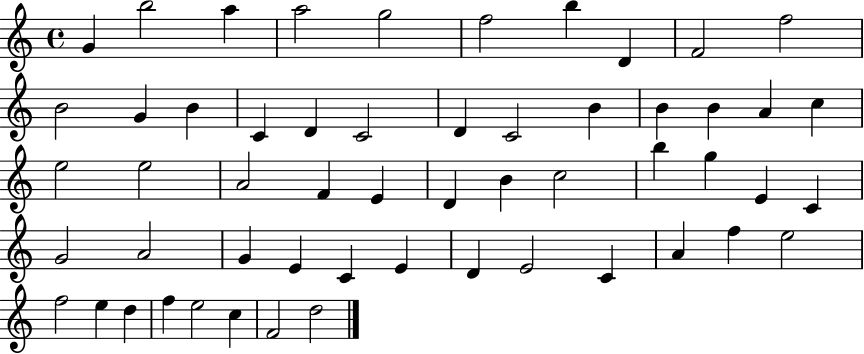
{
  \clef treble
  \time 4/4
  \defaultTimeSignature
  \key c \major
  g'4 b''2 a''4 | a''2 g''2 | f''2 b''4 d'4 | f'2 f''2 | \break b'2 g'4 b'4 | c'4 d'4 c'2 | d'4 c'2 b'4 | b'4 b'4 a'4 c''4 | \break e''2 e''2 | a'2 f'4 e'4 | d'4 b'4 c''2 | b''4 g''4 e'4 c'4 | \break g'2 a'2 | g'4 e'4 c'4 e'4 | d'4 e'2 c'4 | a'4 f''4 e''2 | \break f''2 e''4 d''4 | f''4 e''2 c''4 | f'2 d''2 | \bar "|."
}